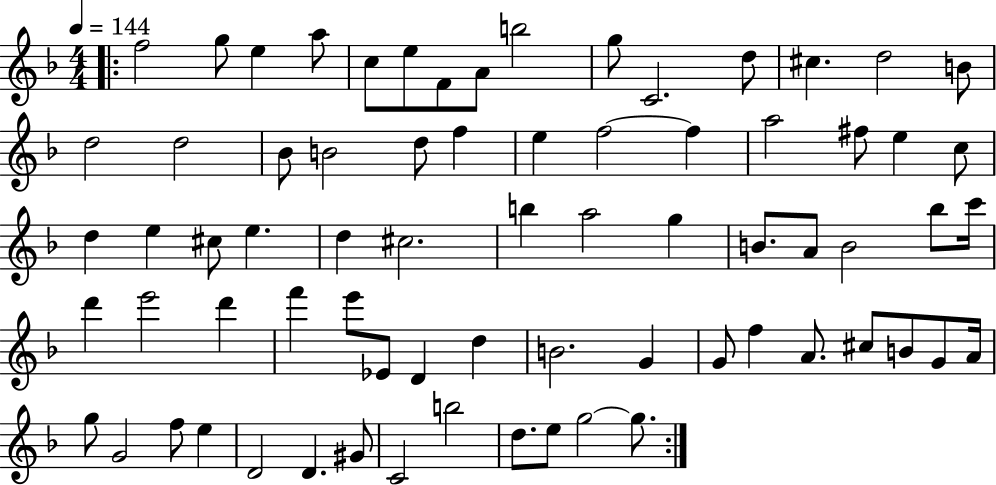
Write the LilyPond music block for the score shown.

{
  \clef treble
  \numericTimeSignature
  \time 4/4
  \key f \major
  \tempo 4 = 144
  \repeat volta 2 { \bar ".|:" f''2 g''8 e''4 a''8 | c''8 e''8 f'8 a'8 b''2 | g''8 c'2. d''8 | cis''4. d''2 b'8 | \break d''2 d''2 | bes'8 b'2 d''8 f''4 | e''4 f''2~ f''4 | a''2 fis''8 e''4 c''8 | \break d''4 e''4 cis''8 e''4. | d''4 cis''2. | b''4 a''2 g''4 | b'8. a'8 b'2 bes''8 c'''16 | \break d'''4 e'''2 d'''4 | f'''4 e'''8 ees'8 d'4 d''4 | b'2. g'4 | g'8 f''4 a'8. cis''8 b'8 g'8 a'16 | \break g''8 g'2 f''8 e''4 | d'2 d'4. gis'8 | c'2 b''2 | d''8. e''8 g''2~ g''8. | \break }
}